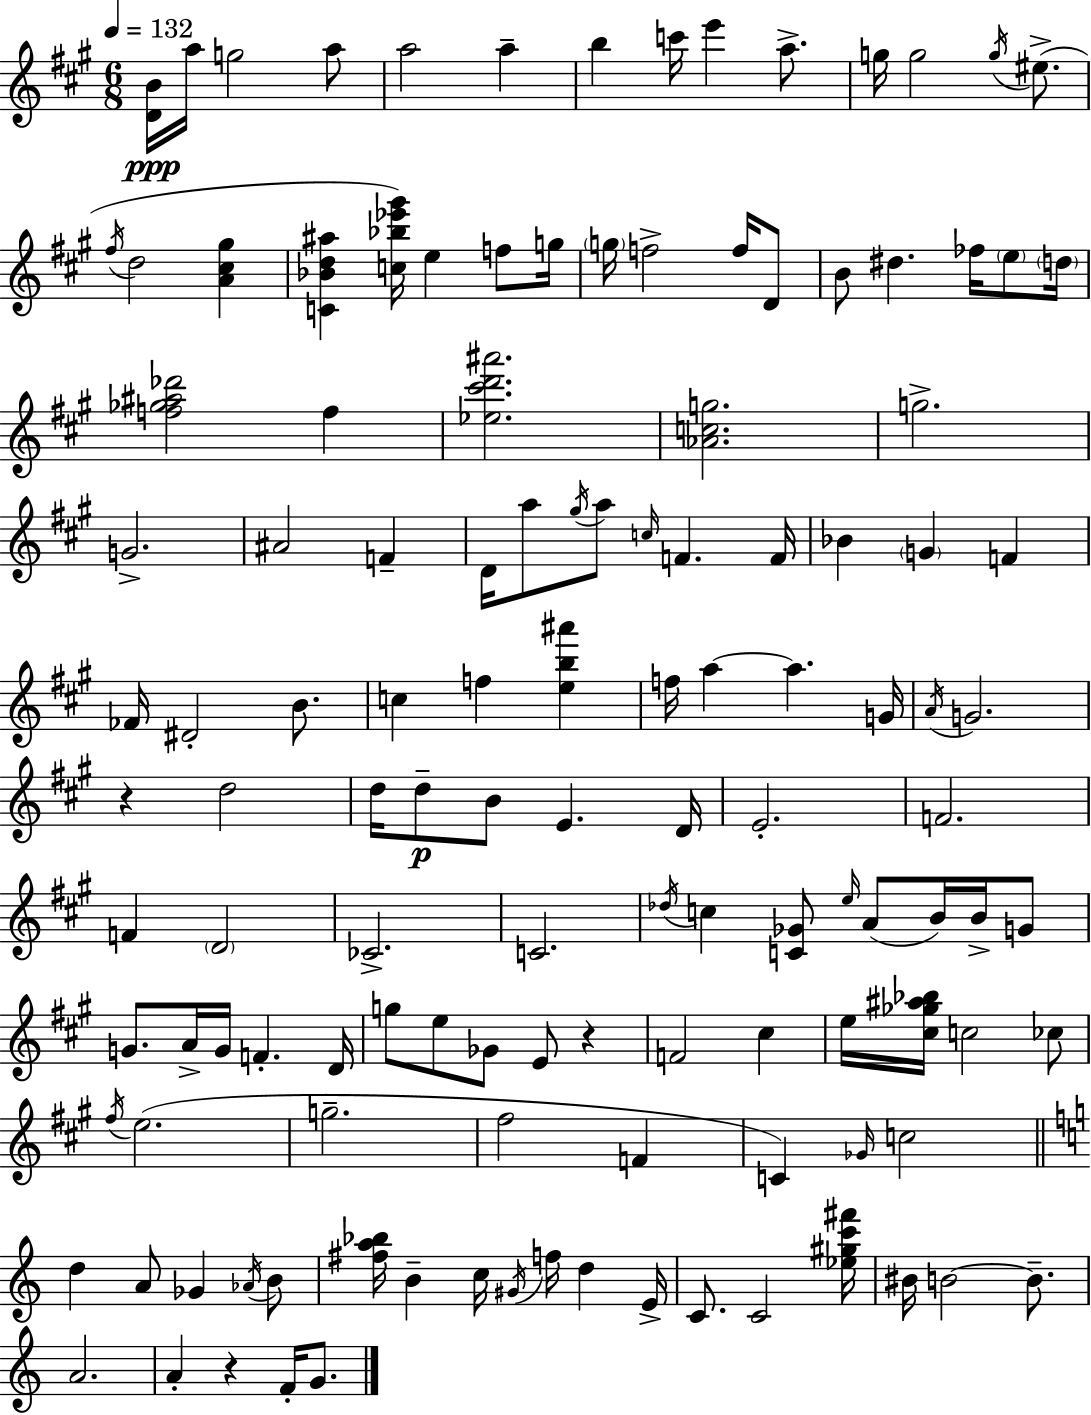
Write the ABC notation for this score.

X:1
T:
M:6/8
L:1/8
Q:1/4=132
K:A
!ppp![DB]/2 a/2 =g4 a | a4 !tenuto!a2 | b2 =c'/2 e'2 !accent!a3/2 | =g/2 =g4 {/=g/2} (!accent!^e3/2 |
{/f/2} d4 [Acg]2 | [=C_Bd^a]2 [=c_b_e'g']/2) =e2 =f =g/2 | =g/2 !accent!=f4 =f/2 D | B ^d3 _f/2 e =d/2 |
[=f_g^a_d']4 =f2 | [_ec'd'^a']6 | [_A=c=g]6 | !accent!=g6 |
!accent!=G6 | ^A4 !tenuto!=F2 | D/2 a {/g/2} a {=c/2} =F3 =F/2 | _B2 =G2 =F2 |
_F/2 .^D4 B3/2 | =c2 =f2 [eb^a']2 | =f/2 a2- a3 =G/2 | {/A/2} =G6 |
z2 d4 | d/2 !p!!tenuto!d B E3 D/2 | .E6 | =F6 |
=F2 D4 | !accent!_C6 | =C6 | {/_d/2} =c2 [=C_G] {e/2} (A B/2) !accent!B/2 =G |
=G3/2 !accent!A/2 =G/2 .=F3 D/2 | =g e _G E z2 | =F4 c2 | e/2 [c_g^a_b]/2 =c4 _c |
{/f/2} (e6 | !tenuto!=g6 | f4 =F2 | =C2) {_G/2} =c4 ||
K:C
d2 A _G2 {/_A/2} B | [^fa_b]/2 !tenuto!=B2 c/2 {/^G/2} =f/2 d2 !accent!E/2 | C3/2 C4 [_e^gc'^f']/2 | ^B/2 =B4- !tenuto!=B3/2 |
A6 | .A2 z2 .F/2 G3/2 |]